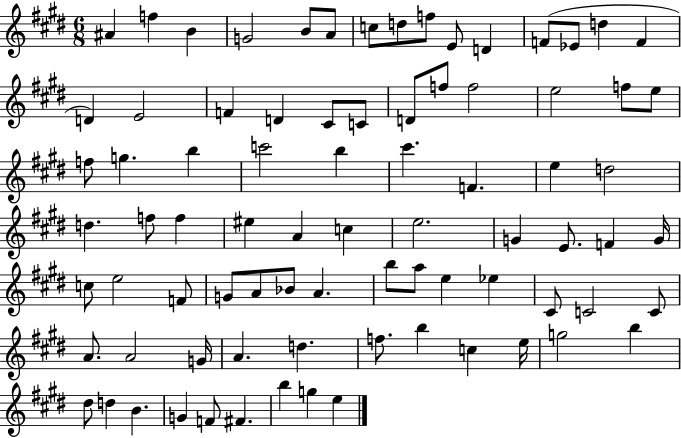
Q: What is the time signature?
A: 6/8